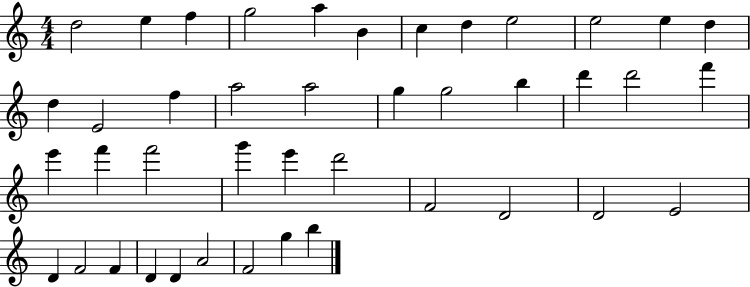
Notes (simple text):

D5/h E5/q F5/q G5/h A5/q B4/q C5/q D5/q E5/h E5/h E5/q D5/q D5/q E4/h F5/q A5/h A5/h G5/q G5/h B5/q D6/q D6/h F6/q E6/q F6/q F6/h G6/q E6/q D6/h F4/h D4/h D4/h E4/h D4/q F4/h F4/q D4/q D4/q A4/h F4/h G5/q B5/q